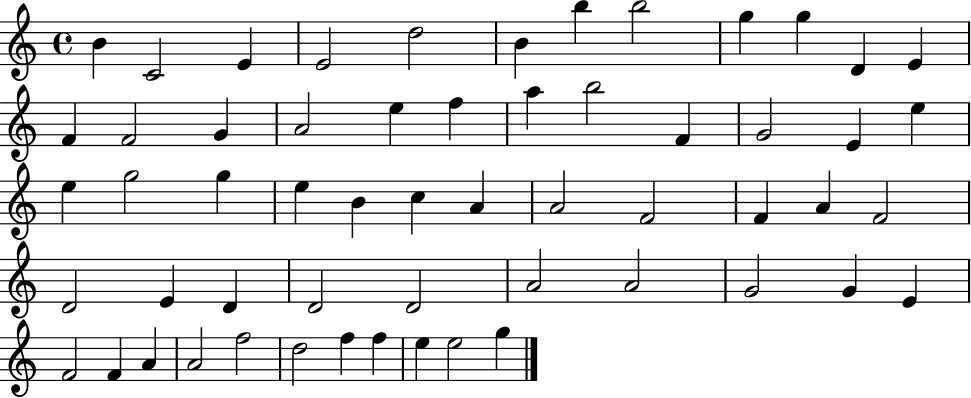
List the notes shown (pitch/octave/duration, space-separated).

B4/q C4/h E4/q E4/h D5/h B4/q B5/q B5/h G5/q G5/q D4/q E4/q F4/q F4/h G4/q A4/h E5/q F5/q A5/q B5/h F4/q G4/h E4/q E5/q E5/q G5/h G5/q E5/q B4/q C5/q A4/q A4/h F4/h F4/q A4/q F4/h D4/h E4/q D4/q D4/h D4/h A4/h A4/h G4/h G4/q E4/q F4/h F4/q A4/q A4/h F5/h D5/h F5/q F5/q E5/q E5/h G5/q